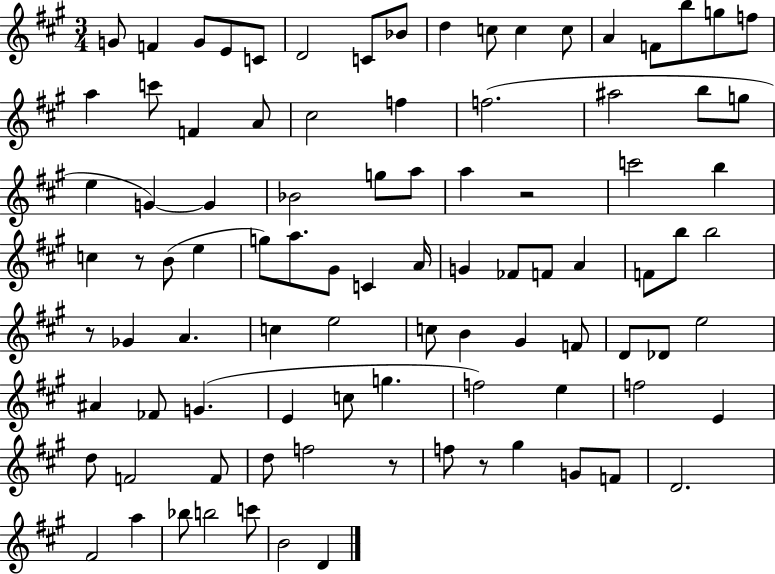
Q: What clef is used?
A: treble